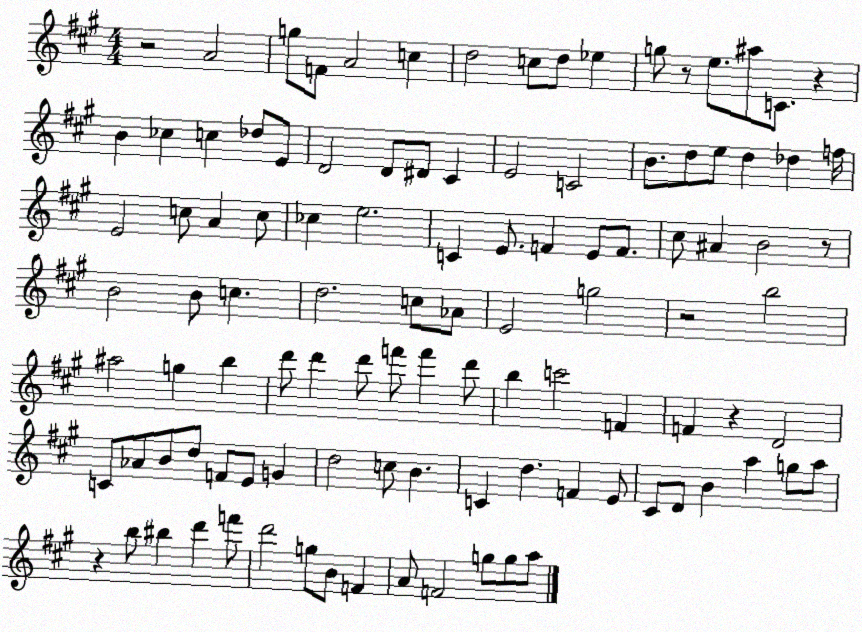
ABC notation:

X:1
T:
M:4/4
L:1/8
K:A
z4 A4 | =g =F A4 =c2 | d4 =c d _e2 | =g z e3/2 ^a =C3/2 z2 |
B2 _c2 =c2 _d E | D4 D ^D C2 | E4 =C4 | B3/2 d e d2 _d2 =f/2 |
E4 =c A2 =c | _c2 e6 | =C2 E3/2 =F2 E =F3/2 | c ^A2 B4 z |
B4 B =c3 | d6 =c _A | E4 =g4 | z4 b4 |
^a4 =g2 b2 | d' d'2 d' =f' =f'2 d' | b2 =c'4 =F2 | =F2 z2 D4 |
=C _A B d =F E =G2 | d4 =c B3 | =C2 d3 =F2 E | C D B2 a2 =g a |
z2 b ^b2 d'2 =f' | d'4 =g B =F2 | A =F4 =g =g a |]